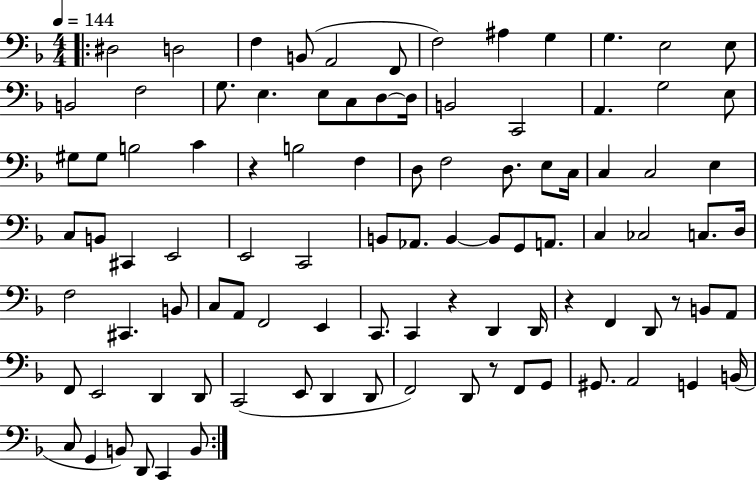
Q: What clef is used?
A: bass